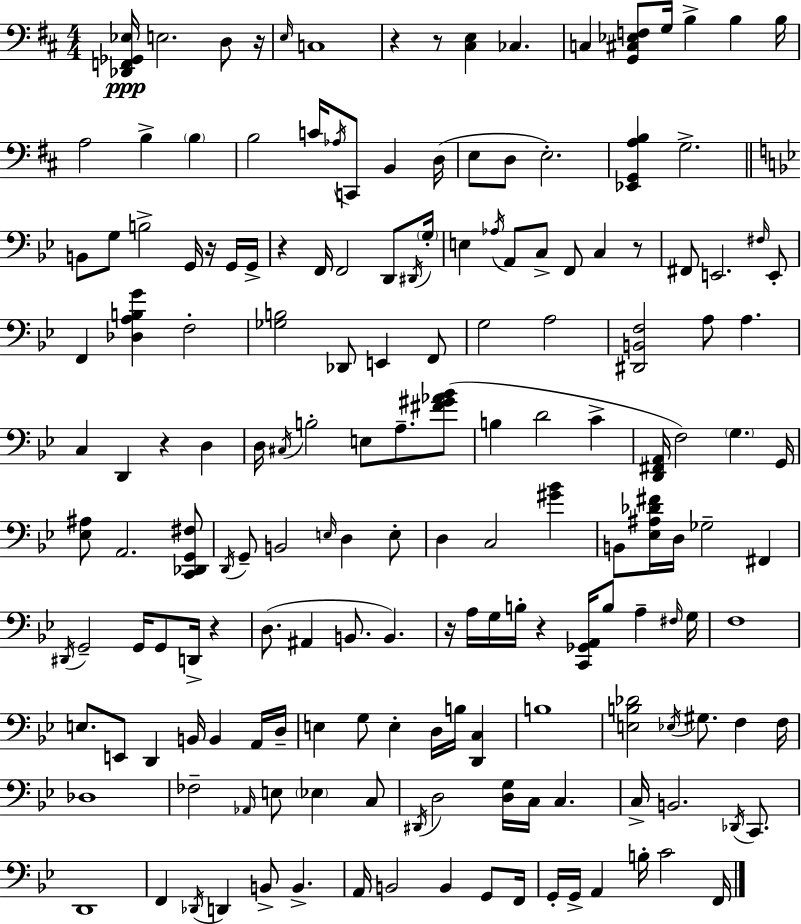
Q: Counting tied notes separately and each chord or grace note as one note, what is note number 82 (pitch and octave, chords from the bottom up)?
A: B2